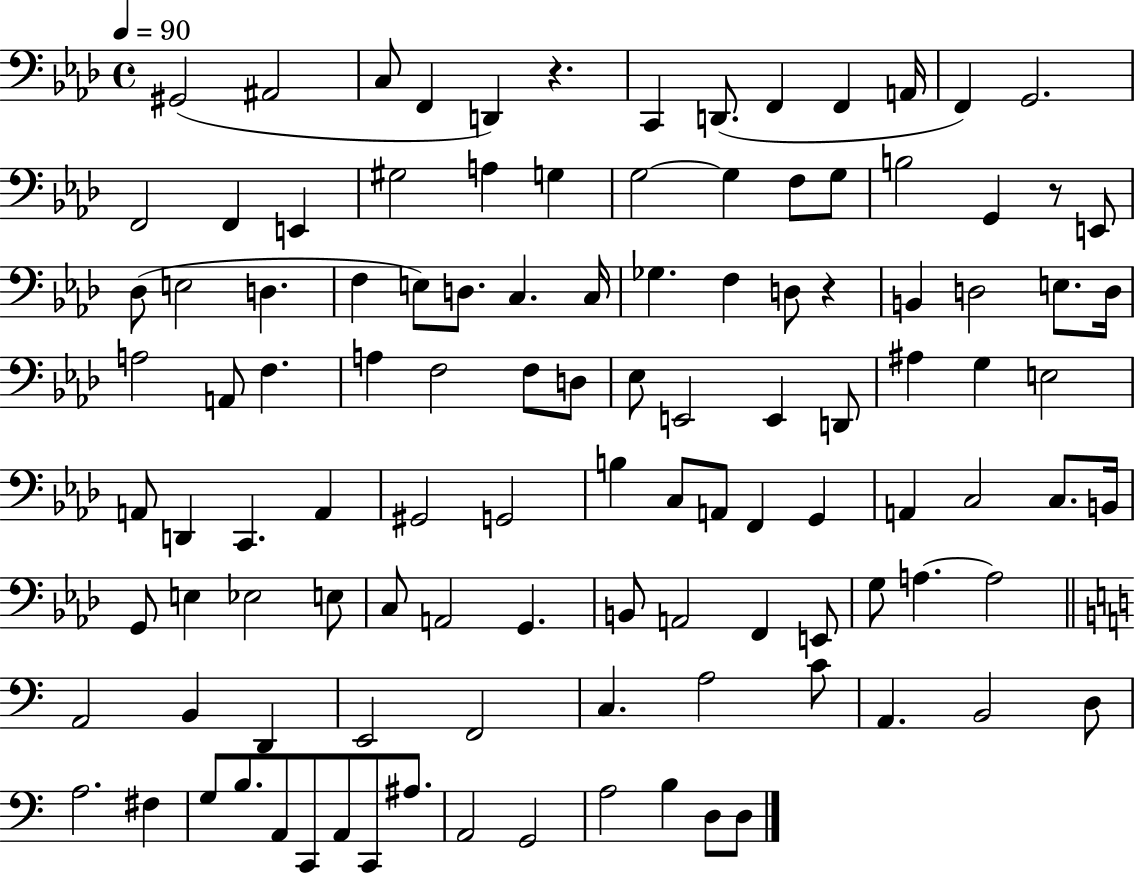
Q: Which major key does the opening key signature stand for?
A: Ab major